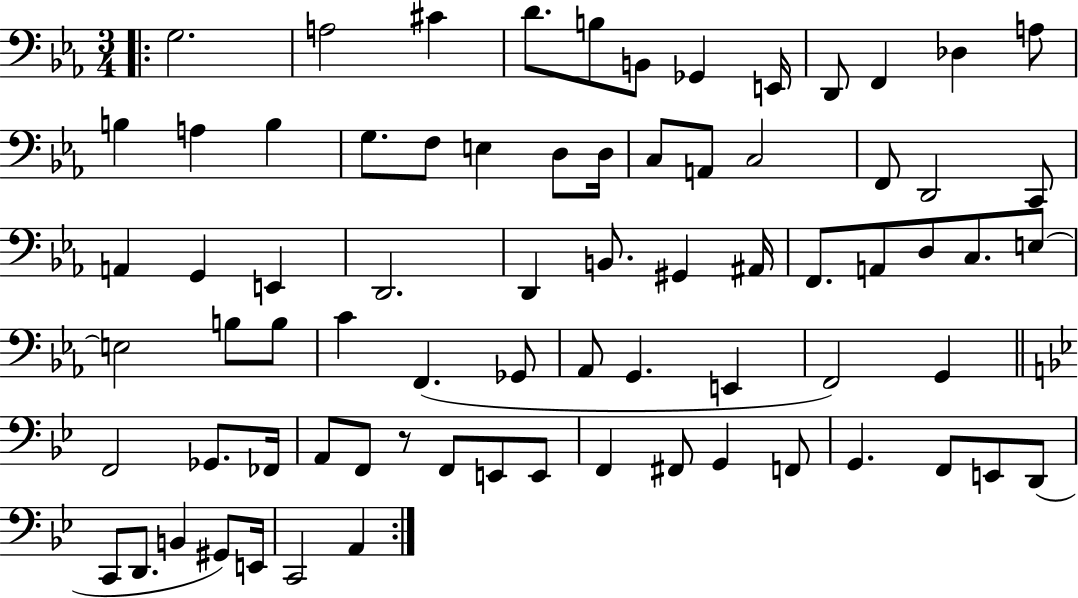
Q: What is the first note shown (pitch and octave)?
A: G3